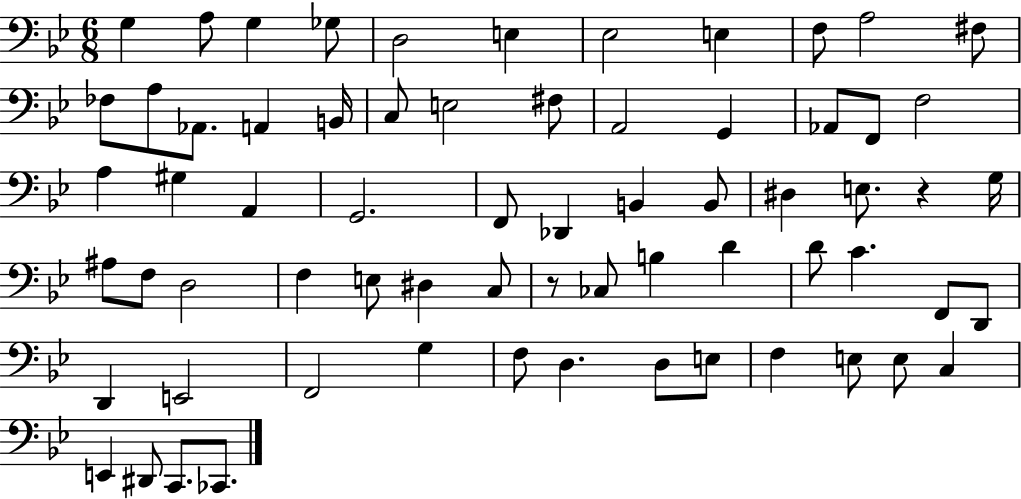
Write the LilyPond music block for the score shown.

{
  \clef bass
  \numericTimeSignature
  \time 6/8
  \key bes \major
  g4 a8 g4 ges8 | d2 e4 | ees2 e4 | f8 a2 fis8 | \break fes8 a8 aes,8. a,4 b,16 | c8 e2 fis8 | a,2 g,4 | aes,8 f,8 f2 | \break a4 gis4 a,4 | g,2. | f,8 des,4 b,4 b,8 | dis4 e8. r4 g16 | \break ais8 f8 d2 | f4 e8 dis4 c8 | r8 ces8 b4 d'4 | d'8 c'4. f,8 d,8 | \break d,4 e,2 | f,2 g4 | f8 d4. d8 e8 | f4 e8 e8 c4 | \break e,4 dis,8 c,8. ces,8. | \bar "|."
}